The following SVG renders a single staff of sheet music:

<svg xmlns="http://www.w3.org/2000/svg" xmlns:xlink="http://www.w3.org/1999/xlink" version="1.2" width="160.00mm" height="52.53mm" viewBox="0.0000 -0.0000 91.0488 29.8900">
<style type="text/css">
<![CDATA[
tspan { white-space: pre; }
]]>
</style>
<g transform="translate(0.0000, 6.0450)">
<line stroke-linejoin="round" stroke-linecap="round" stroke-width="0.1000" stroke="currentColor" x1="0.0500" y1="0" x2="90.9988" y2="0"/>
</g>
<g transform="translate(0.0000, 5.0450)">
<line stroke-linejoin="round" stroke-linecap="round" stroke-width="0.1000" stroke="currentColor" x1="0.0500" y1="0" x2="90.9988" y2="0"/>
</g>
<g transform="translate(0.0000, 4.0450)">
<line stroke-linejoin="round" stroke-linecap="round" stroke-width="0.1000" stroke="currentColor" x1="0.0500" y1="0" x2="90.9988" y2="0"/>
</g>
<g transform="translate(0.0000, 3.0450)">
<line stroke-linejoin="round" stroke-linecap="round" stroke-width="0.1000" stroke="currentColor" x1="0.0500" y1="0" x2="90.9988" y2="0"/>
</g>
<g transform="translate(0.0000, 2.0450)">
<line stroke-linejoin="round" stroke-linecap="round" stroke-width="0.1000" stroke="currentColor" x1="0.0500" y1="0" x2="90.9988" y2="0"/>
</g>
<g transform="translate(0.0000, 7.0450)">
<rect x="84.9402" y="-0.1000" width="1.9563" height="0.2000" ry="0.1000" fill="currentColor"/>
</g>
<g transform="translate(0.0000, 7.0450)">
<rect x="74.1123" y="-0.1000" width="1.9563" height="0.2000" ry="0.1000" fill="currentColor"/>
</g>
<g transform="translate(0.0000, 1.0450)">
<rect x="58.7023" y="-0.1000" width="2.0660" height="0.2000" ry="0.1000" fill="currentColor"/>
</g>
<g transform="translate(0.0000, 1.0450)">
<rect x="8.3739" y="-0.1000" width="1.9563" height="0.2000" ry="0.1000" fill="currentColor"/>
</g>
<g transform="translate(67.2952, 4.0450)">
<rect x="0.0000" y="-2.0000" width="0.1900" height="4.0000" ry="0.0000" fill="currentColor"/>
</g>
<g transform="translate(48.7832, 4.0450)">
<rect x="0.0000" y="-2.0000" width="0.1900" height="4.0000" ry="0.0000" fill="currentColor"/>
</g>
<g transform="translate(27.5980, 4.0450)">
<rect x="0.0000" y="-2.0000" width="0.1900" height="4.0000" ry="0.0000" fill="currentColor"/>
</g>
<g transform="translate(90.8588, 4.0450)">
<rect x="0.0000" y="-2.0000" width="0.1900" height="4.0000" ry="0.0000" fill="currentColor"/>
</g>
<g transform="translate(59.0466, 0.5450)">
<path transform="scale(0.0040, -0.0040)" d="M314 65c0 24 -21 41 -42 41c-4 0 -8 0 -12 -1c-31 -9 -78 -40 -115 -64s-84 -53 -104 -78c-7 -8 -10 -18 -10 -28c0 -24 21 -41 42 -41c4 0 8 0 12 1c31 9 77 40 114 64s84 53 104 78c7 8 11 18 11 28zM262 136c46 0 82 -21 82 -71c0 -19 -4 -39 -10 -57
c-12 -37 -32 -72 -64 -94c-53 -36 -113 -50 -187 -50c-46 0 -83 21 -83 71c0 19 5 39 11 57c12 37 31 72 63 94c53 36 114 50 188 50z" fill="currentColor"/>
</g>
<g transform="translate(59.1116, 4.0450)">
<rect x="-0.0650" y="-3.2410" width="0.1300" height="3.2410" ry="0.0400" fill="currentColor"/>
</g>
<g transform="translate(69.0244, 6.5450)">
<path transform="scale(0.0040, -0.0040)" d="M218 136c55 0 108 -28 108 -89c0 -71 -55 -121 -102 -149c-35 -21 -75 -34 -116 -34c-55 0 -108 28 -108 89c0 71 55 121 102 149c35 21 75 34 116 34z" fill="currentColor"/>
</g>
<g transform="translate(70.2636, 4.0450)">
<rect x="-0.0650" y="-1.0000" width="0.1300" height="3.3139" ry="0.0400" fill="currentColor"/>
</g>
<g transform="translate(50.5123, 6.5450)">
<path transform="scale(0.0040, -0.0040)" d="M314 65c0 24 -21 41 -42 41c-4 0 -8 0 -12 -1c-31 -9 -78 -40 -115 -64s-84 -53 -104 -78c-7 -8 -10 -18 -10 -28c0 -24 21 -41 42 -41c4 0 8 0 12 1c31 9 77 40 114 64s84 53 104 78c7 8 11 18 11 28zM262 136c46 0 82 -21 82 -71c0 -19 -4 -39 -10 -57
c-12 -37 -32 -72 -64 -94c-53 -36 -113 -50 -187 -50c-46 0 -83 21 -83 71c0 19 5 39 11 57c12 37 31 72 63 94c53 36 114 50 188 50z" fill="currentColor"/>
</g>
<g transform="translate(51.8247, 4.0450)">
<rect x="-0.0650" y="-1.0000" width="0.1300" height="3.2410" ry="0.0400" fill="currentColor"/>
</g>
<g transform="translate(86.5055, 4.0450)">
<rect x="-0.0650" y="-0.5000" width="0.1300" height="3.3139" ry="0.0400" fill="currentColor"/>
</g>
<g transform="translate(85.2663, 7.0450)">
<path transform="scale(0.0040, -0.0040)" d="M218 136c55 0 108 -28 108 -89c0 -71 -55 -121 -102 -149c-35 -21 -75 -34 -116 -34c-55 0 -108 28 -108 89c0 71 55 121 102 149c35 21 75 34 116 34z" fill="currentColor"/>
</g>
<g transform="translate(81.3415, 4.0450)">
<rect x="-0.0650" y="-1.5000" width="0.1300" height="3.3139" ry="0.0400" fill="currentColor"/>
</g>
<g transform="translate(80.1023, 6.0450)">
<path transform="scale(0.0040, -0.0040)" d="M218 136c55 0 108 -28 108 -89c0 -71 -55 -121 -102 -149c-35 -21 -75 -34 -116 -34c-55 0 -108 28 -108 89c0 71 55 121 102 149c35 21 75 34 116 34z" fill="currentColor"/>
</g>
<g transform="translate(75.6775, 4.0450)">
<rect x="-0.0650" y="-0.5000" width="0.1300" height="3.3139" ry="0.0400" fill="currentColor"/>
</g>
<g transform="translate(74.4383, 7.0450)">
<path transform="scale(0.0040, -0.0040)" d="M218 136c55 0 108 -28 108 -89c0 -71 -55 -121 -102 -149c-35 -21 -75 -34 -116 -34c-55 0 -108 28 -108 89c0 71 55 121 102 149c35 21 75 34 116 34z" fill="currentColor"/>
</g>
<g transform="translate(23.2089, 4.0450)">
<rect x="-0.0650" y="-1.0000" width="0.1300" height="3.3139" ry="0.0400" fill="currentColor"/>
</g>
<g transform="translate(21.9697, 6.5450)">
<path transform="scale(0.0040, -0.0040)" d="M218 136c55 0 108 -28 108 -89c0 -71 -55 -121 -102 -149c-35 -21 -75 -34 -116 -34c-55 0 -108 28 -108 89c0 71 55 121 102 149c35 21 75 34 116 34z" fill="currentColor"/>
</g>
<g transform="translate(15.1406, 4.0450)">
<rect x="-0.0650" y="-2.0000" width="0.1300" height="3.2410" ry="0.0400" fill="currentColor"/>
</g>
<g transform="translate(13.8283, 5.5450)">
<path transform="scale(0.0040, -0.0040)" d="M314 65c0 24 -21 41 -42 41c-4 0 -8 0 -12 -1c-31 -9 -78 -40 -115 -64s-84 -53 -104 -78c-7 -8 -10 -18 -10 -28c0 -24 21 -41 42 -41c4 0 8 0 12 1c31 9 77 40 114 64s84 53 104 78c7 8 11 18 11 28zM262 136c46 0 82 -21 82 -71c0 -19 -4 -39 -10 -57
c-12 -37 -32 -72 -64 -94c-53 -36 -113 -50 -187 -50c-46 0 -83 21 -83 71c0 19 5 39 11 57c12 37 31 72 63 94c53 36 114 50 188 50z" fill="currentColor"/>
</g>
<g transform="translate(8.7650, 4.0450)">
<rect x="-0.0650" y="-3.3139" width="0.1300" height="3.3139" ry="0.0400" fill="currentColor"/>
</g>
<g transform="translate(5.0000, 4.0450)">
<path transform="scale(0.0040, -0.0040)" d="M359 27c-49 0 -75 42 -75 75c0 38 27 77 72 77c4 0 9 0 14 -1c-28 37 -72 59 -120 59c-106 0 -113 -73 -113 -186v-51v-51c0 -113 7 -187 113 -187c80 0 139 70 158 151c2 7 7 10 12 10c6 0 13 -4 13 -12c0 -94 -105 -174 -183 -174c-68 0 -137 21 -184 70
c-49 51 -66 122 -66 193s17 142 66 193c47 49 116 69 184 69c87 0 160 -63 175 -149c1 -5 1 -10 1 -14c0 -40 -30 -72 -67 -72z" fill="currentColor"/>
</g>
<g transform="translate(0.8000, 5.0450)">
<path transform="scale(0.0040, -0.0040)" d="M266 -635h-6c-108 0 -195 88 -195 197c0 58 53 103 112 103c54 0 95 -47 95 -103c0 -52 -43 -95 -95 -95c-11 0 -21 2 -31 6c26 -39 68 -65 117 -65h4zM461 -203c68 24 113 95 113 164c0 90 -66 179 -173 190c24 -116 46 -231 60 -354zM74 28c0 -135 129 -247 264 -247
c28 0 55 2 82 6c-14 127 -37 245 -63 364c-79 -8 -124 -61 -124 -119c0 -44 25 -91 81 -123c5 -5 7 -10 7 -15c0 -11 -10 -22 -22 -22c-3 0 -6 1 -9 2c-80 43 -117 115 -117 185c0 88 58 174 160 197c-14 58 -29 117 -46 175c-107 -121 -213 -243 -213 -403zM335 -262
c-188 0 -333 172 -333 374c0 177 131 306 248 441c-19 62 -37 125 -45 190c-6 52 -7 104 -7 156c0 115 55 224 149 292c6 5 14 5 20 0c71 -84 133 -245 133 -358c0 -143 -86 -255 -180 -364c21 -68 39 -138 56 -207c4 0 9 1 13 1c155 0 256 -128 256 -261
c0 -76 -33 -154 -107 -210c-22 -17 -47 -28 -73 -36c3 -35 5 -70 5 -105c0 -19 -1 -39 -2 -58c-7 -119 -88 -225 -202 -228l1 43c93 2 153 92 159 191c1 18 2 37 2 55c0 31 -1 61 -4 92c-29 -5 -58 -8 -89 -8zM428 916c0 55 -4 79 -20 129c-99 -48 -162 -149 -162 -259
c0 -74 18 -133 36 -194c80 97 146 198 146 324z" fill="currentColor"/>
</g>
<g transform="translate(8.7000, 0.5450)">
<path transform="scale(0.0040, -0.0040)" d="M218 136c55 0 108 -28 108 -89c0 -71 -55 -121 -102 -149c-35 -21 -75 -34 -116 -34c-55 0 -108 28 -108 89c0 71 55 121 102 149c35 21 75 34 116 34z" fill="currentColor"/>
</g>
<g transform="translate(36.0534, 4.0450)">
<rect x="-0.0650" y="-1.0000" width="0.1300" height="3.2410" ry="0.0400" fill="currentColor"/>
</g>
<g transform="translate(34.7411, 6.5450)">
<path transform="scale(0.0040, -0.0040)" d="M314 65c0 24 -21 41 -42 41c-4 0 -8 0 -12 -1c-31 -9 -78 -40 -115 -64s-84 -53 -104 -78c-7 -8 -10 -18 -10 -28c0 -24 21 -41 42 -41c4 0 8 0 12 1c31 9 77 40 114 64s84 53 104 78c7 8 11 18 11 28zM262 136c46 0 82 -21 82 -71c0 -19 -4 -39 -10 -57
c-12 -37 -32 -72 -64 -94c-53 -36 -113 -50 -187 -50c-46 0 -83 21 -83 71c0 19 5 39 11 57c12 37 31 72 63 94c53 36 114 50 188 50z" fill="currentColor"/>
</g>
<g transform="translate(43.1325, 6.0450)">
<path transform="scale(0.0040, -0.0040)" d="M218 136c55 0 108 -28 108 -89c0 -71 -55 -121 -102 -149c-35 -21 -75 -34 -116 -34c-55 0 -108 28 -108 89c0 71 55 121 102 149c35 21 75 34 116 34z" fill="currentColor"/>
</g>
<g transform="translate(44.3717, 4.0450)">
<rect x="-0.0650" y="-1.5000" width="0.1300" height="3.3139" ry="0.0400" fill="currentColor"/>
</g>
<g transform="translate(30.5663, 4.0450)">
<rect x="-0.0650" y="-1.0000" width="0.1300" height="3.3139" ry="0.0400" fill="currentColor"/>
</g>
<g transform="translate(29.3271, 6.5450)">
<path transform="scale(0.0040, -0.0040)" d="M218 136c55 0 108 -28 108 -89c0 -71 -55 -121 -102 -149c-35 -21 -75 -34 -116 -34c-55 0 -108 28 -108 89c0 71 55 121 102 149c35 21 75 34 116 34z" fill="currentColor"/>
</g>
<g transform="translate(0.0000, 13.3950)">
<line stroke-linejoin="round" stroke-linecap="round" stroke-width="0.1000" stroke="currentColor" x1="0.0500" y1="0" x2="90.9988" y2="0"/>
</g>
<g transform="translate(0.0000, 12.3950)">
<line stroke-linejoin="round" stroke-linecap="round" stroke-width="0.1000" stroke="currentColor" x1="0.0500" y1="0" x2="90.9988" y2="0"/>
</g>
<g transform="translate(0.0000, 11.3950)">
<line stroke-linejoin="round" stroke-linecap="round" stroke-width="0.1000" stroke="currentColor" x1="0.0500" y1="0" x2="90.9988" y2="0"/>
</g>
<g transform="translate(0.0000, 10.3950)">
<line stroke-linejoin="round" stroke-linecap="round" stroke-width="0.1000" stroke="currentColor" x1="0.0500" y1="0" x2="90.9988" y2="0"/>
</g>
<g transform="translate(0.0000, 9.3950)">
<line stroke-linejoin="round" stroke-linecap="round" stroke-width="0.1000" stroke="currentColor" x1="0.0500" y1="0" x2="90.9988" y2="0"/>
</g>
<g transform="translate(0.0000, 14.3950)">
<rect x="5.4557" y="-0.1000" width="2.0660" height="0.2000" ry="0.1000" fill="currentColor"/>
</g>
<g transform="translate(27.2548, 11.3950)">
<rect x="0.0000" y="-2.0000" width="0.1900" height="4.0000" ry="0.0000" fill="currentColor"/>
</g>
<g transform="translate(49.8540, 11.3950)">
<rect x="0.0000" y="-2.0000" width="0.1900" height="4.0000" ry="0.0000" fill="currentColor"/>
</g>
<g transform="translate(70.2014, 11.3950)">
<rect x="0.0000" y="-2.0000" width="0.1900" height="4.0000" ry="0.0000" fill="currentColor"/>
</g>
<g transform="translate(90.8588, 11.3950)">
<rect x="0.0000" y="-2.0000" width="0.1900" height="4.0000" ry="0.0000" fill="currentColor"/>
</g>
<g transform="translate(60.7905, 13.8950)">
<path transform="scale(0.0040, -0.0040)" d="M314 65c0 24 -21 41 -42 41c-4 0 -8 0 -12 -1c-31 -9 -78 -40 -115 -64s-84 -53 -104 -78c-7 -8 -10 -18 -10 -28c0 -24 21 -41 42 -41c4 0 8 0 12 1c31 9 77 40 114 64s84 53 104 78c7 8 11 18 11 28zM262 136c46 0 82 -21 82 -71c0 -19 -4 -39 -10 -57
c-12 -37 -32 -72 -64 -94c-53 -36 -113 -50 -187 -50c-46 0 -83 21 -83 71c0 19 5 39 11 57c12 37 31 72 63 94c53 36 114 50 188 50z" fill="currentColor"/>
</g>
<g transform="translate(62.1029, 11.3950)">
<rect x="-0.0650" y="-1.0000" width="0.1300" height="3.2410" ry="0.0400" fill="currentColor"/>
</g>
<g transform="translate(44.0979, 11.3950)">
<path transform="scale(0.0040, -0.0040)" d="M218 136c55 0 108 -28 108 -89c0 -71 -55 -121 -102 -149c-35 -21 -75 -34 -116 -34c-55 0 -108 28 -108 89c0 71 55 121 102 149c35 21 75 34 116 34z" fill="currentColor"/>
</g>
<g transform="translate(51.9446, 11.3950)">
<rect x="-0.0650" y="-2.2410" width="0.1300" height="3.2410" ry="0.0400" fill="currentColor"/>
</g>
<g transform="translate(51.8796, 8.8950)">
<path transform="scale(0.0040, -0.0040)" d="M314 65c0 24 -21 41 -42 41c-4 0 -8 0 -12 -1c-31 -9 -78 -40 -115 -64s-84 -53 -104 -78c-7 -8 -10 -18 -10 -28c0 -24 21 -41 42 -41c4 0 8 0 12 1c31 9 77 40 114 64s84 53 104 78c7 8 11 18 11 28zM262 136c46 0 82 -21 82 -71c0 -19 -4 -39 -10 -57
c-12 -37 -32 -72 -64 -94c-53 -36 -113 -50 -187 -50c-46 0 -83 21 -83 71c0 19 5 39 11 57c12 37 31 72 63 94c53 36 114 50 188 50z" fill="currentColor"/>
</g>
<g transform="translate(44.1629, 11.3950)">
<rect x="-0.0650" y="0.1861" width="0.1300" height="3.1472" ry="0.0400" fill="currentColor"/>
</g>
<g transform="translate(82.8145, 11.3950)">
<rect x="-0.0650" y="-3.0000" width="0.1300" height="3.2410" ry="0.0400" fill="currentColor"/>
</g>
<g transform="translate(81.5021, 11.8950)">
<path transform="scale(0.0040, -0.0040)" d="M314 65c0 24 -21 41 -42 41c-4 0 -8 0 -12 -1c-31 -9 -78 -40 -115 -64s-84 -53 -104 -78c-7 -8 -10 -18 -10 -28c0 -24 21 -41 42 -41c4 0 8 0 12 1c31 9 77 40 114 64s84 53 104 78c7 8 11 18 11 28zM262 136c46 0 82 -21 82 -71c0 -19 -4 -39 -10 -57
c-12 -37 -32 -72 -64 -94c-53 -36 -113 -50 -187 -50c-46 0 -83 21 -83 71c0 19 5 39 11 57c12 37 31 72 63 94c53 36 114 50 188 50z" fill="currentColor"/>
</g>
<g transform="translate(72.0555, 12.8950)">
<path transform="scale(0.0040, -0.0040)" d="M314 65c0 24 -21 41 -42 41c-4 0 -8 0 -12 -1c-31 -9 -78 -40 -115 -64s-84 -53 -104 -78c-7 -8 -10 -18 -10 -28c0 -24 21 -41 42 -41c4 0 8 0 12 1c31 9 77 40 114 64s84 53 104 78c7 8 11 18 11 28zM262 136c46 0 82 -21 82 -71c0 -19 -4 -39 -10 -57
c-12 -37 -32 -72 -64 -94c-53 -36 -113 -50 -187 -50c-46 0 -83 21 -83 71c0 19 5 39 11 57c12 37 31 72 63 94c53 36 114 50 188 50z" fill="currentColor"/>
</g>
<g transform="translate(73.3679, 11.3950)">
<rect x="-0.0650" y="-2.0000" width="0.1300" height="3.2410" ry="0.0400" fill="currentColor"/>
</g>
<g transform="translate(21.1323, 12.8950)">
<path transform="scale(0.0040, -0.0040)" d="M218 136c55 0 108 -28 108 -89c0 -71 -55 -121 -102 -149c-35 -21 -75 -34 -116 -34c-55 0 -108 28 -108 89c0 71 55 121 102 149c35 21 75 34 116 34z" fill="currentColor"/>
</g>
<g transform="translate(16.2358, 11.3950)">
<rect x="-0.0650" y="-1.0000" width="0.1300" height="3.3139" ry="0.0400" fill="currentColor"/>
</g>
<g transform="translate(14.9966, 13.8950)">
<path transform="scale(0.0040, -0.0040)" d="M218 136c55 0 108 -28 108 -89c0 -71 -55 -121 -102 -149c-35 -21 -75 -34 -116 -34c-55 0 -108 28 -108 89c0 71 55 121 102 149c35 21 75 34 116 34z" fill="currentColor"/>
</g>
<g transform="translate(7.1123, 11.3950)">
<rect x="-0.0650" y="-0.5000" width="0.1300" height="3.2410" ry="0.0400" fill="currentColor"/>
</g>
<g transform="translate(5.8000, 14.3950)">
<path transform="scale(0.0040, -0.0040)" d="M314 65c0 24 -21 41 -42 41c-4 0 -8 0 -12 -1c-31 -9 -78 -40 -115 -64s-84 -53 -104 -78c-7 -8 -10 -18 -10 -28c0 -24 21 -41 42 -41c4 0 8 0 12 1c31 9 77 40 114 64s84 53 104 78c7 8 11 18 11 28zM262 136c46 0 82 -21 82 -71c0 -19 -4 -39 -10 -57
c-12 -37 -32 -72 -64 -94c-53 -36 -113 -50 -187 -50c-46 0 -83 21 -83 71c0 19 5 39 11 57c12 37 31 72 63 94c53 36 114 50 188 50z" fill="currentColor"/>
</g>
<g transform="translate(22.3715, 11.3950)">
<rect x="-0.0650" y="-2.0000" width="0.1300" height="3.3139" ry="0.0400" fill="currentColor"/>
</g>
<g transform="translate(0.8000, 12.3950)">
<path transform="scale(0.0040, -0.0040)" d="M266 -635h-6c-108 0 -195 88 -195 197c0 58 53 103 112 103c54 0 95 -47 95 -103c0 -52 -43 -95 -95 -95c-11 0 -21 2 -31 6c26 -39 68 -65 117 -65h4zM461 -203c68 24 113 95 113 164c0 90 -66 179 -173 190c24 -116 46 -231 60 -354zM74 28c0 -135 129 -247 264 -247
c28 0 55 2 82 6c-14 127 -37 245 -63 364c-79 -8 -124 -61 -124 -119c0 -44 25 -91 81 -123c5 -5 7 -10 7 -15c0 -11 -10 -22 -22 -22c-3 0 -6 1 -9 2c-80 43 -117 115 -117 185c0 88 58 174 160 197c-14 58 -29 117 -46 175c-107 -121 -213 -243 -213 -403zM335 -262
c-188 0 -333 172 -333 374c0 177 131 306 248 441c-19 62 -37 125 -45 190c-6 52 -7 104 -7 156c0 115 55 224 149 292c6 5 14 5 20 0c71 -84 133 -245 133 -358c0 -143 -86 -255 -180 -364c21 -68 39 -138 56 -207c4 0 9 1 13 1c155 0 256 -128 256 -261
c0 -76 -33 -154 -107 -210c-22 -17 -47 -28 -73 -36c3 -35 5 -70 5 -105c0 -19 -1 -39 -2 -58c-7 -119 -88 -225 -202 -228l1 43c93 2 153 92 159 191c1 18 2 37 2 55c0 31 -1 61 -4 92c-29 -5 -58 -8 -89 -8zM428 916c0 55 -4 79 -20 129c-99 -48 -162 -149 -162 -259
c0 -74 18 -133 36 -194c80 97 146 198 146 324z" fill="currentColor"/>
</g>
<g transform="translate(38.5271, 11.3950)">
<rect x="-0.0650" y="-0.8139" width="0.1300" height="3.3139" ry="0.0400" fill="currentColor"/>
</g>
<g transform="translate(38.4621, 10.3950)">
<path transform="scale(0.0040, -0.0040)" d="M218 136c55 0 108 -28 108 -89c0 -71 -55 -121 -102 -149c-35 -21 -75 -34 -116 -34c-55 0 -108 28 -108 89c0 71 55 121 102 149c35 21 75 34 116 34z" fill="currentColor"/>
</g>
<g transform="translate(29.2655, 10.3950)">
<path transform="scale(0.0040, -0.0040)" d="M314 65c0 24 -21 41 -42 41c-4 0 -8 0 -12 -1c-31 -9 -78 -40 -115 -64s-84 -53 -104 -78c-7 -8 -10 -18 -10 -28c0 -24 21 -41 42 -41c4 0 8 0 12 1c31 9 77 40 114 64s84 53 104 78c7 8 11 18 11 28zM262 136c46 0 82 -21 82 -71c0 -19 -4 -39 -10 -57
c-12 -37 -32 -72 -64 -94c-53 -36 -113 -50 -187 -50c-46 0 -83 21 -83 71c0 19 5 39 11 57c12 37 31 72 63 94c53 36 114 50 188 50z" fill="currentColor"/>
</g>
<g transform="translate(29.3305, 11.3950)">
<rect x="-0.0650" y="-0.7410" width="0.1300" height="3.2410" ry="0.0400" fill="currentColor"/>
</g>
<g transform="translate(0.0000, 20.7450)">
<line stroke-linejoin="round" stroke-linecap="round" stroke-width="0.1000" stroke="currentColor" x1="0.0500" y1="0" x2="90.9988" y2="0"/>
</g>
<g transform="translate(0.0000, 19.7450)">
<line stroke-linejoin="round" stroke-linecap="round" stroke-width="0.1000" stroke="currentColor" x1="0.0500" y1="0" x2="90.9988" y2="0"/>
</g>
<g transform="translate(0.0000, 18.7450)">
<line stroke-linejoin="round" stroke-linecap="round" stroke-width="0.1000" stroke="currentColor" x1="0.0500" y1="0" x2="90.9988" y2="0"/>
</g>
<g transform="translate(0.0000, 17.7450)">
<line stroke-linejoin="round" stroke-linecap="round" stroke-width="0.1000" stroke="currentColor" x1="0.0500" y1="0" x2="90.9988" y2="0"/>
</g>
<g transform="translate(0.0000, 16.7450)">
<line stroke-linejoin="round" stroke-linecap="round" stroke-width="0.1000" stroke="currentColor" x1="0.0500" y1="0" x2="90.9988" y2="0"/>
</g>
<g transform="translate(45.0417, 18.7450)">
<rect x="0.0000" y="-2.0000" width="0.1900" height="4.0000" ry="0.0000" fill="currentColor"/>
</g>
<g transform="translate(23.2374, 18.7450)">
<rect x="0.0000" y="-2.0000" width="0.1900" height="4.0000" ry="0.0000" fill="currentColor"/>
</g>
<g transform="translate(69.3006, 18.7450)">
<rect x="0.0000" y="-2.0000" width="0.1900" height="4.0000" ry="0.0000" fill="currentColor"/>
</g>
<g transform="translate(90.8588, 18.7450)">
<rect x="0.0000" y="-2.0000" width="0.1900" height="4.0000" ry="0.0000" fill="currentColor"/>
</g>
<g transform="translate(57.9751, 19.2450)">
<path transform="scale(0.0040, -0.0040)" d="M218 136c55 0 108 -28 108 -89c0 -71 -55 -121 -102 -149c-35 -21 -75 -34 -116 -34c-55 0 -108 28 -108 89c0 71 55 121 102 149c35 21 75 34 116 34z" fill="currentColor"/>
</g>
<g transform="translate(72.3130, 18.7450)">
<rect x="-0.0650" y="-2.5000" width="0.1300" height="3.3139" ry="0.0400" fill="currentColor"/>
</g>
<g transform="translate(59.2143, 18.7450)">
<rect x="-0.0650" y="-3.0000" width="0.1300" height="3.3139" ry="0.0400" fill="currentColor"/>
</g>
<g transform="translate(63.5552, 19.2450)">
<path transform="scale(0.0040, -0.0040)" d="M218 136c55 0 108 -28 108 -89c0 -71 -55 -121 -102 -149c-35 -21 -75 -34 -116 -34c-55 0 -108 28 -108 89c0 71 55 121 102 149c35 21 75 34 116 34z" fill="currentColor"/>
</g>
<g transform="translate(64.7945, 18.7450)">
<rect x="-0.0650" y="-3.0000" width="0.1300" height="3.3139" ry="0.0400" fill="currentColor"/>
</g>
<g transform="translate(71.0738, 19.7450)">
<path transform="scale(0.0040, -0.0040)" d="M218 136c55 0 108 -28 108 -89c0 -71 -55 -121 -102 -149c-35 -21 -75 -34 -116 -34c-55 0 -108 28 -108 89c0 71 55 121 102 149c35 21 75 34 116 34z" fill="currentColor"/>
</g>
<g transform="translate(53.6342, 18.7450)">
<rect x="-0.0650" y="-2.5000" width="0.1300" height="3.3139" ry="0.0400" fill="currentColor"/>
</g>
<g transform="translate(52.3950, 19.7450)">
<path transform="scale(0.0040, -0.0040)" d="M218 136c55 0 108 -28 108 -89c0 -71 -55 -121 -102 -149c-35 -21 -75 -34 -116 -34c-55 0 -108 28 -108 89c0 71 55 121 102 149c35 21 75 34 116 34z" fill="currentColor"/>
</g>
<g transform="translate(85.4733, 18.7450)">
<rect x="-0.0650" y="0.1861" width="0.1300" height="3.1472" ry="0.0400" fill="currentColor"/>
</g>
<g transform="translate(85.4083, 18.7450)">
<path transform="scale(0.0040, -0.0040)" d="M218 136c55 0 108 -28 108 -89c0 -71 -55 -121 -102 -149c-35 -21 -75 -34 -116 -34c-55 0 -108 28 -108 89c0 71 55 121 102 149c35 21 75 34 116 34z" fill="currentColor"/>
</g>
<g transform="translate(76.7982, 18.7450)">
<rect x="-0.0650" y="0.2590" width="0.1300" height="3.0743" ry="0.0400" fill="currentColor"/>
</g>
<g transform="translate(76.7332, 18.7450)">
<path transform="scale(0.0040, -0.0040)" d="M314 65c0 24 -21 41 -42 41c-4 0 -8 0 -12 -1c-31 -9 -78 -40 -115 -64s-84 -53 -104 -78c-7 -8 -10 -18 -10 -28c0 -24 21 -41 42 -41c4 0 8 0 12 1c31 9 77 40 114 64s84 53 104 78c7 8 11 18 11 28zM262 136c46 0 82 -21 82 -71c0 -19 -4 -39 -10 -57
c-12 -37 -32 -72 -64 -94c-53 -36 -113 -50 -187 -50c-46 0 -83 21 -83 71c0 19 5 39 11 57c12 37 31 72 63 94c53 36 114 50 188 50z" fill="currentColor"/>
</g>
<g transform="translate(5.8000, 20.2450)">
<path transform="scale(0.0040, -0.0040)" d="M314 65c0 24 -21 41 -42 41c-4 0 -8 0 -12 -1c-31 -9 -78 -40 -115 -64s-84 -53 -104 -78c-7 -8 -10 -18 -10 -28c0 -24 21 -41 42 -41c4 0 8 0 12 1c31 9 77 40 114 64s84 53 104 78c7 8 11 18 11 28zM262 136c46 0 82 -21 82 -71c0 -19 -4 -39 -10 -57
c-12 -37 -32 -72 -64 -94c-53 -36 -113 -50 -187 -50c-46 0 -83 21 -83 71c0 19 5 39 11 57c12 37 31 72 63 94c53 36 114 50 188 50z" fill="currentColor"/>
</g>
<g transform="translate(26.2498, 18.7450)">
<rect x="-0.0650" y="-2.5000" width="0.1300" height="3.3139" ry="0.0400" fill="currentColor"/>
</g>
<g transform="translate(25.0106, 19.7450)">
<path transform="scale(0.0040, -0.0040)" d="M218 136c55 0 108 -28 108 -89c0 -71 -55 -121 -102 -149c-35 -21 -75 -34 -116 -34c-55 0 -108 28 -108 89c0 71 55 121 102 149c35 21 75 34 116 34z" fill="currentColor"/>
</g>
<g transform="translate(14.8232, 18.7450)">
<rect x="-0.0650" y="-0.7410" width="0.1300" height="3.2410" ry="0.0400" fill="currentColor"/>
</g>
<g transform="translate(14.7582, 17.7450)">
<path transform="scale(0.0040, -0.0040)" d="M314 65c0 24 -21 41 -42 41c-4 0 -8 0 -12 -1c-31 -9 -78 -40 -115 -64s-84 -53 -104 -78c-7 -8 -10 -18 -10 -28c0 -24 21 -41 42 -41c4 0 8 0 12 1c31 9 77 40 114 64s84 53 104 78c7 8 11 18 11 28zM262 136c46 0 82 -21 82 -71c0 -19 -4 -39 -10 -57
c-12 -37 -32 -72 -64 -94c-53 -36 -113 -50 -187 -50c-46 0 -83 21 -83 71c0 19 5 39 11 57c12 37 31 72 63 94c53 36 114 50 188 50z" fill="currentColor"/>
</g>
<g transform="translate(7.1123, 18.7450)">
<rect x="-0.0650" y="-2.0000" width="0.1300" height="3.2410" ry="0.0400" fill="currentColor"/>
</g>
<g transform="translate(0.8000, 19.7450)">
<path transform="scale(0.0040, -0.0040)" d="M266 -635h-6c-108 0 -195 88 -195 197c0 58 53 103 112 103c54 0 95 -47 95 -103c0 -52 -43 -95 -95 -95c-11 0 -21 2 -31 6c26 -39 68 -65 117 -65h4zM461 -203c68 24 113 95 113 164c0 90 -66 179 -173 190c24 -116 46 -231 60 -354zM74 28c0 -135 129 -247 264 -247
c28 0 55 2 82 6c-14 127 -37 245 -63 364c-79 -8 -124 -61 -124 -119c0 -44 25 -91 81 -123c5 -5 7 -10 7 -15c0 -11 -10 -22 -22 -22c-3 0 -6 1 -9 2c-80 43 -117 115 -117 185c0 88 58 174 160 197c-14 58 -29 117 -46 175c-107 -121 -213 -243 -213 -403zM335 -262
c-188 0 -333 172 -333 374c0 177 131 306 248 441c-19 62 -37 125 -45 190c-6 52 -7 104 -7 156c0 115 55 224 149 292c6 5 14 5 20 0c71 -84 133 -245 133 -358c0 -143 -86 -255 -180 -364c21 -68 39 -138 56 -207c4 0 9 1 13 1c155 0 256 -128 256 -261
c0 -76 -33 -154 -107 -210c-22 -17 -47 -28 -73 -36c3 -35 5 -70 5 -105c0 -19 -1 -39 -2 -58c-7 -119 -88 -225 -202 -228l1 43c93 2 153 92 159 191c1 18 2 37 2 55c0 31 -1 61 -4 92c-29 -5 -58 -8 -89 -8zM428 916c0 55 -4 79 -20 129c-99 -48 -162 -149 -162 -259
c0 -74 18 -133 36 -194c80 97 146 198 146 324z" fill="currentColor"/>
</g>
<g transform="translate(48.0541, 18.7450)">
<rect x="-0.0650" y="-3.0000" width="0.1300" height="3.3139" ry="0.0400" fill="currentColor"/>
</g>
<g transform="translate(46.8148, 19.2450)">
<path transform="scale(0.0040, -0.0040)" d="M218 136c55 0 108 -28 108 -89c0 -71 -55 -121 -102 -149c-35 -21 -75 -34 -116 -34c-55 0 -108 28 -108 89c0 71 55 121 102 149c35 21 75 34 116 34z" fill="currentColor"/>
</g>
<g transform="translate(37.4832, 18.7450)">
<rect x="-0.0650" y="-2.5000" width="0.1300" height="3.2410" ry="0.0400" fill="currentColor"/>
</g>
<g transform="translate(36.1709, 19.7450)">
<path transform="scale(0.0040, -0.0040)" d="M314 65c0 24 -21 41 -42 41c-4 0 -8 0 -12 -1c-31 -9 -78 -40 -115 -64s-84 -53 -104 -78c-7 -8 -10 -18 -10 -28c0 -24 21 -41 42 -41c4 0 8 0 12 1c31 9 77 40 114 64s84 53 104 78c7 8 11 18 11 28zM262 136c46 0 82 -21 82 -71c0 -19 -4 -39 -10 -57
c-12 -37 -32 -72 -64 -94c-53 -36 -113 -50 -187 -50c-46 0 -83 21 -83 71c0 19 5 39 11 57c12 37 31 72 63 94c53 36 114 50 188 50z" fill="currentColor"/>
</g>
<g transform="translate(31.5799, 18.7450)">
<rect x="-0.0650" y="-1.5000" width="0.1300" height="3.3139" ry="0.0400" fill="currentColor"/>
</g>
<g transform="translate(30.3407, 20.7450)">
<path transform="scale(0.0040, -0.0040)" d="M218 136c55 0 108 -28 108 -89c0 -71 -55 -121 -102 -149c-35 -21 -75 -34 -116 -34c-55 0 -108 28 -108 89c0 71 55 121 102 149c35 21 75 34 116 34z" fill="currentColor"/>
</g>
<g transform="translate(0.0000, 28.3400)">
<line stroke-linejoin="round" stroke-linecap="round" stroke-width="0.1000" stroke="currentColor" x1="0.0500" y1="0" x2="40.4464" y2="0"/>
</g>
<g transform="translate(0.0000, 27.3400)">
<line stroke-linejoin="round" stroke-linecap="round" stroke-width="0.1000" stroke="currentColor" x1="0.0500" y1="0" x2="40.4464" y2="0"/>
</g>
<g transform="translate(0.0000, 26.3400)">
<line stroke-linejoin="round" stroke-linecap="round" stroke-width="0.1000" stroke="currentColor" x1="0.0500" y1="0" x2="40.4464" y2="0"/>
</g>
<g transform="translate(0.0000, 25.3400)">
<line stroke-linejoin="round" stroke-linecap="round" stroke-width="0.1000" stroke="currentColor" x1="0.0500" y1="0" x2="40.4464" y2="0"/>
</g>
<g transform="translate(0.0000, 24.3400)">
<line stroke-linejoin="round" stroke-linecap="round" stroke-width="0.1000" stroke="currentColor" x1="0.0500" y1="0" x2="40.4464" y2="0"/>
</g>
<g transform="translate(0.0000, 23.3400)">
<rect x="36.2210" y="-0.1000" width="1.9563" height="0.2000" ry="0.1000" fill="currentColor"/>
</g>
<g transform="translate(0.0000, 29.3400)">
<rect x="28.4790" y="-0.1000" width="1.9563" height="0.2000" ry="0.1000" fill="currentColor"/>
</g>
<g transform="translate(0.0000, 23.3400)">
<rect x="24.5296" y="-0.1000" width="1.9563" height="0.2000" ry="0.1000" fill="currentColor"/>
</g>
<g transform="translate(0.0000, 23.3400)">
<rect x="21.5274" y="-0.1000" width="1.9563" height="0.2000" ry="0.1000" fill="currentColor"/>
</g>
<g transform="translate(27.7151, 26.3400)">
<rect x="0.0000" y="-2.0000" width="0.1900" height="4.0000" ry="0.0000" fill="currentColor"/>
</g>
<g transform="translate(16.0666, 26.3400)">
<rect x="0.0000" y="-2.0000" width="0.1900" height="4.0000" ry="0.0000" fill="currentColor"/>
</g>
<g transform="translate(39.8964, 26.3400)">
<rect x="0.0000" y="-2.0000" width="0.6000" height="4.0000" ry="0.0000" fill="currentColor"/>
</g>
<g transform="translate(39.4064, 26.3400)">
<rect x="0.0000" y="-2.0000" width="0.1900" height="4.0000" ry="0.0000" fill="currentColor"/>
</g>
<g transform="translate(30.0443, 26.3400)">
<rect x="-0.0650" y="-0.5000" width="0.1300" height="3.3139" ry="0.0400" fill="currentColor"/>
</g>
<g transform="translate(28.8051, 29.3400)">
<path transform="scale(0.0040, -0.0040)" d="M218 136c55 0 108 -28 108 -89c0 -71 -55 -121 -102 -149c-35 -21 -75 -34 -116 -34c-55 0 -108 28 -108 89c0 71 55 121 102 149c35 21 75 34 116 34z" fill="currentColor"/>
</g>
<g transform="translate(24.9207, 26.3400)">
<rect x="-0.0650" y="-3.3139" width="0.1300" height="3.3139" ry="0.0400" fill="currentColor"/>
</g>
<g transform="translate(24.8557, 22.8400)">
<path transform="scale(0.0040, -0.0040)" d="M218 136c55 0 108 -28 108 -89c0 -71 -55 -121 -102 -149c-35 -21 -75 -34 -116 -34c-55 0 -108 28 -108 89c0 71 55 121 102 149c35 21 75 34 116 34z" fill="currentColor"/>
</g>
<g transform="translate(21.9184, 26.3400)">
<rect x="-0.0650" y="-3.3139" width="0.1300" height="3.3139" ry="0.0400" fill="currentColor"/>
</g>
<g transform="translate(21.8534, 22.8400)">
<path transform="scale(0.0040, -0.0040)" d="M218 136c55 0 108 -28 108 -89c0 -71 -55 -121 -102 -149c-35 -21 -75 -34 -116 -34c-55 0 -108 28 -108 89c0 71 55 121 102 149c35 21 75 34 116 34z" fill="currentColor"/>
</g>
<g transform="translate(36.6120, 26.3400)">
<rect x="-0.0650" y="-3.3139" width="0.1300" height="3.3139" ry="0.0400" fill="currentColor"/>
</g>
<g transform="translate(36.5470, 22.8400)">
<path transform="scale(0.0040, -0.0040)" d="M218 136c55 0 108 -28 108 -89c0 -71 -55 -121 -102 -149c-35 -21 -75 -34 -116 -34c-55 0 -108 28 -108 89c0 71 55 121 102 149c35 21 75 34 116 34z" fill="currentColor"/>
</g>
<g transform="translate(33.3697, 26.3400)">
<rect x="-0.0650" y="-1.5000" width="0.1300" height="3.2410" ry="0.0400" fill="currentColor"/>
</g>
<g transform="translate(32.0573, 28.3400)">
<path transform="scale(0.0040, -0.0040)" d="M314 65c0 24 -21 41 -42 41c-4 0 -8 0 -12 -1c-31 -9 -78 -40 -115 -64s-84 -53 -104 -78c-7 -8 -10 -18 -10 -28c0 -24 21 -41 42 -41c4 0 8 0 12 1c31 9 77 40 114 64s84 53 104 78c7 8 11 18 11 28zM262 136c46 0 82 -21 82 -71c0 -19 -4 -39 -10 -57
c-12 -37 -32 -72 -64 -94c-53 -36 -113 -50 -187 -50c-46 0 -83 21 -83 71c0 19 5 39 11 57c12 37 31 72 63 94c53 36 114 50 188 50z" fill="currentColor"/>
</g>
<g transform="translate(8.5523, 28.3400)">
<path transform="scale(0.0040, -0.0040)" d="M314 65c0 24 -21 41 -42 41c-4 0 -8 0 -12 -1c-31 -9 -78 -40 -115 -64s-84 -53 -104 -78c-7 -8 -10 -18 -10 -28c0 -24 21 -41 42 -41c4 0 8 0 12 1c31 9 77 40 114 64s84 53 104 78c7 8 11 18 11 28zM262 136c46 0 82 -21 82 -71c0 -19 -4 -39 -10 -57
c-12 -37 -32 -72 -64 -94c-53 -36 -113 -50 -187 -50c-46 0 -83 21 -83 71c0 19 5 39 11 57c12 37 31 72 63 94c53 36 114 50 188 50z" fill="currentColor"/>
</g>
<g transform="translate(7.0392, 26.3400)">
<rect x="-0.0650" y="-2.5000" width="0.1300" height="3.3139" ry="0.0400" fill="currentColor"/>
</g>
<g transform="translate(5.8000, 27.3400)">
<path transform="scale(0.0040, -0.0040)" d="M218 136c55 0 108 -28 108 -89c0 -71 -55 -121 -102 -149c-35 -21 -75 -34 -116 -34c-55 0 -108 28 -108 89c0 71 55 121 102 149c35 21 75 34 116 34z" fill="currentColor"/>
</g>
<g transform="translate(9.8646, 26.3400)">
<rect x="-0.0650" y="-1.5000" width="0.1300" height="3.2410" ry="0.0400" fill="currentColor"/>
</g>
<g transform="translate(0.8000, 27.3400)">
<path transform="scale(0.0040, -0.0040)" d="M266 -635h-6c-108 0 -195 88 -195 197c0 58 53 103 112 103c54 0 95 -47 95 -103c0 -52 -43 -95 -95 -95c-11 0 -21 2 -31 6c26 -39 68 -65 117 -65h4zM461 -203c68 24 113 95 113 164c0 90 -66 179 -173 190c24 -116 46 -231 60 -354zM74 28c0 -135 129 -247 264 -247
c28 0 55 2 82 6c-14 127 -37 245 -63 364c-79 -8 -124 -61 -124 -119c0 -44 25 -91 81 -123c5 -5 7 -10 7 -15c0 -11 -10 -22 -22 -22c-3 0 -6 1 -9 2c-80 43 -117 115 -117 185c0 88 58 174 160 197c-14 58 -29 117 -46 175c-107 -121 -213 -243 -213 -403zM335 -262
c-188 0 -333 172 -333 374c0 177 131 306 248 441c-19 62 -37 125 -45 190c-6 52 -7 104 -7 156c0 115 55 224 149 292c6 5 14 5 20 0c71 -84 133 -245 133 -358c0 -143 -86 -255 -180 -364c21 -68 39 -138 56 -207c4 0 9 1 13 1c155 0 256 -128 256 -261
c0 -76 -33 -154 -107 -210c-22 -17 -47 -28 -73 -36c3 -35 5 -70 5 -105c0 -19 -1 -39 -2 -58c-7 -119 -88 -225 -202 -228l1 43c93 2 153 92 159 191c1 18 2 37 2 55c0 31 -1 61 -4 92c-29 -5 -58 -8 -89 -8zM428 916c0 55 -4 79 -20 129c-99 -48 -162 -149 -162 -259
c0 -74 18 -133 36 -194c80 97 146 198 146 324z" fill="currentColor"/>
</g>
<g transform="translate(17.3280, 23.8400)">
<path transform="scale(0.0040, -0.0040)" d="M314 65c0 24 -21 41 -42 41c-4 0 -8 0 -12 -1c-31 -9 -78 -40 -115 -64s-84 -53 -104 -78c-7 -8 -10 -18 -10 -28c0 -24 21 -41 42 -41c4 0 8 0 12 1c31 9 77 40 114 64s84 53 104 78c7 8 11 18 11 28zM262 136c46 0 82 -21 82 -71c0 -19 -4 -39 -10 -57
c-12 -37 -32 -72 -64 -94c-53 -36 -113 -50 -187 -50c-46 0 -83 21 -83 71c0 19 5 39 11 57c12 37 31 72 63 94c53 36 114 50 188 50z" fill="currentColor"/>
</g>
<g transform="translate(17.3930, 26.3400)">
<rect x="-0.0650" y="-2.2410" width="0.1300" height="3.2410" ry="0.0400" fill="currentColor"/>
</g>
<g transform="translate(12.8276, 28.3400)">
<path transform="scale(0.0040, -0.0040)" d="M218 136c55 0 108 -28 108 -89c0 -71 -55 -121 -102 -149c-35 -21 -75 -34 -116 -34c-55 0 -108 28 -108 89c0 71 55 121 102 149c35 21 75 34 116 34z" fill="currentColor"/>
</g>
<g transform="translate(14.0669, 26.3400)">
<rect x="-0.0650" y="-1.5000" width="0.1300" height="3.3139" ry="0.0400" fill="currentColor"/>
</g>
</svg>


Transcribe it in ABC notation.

X:1
T:
M:C
L:1/8
K:C
b2 F4 D2 | D2 D4 E2 | D4 b4 | D2 C2 E2 C2 |
C4 D2 F2 | d4 d2 B2 | g4 D4 | F4 A4 |
F4 d4 | G2 E2 G4 | A2 G2 A2 A2 | G2 B4 B2 |
G2 E4 E2 | g4 b2 b2 | C2 E4 b2 |]